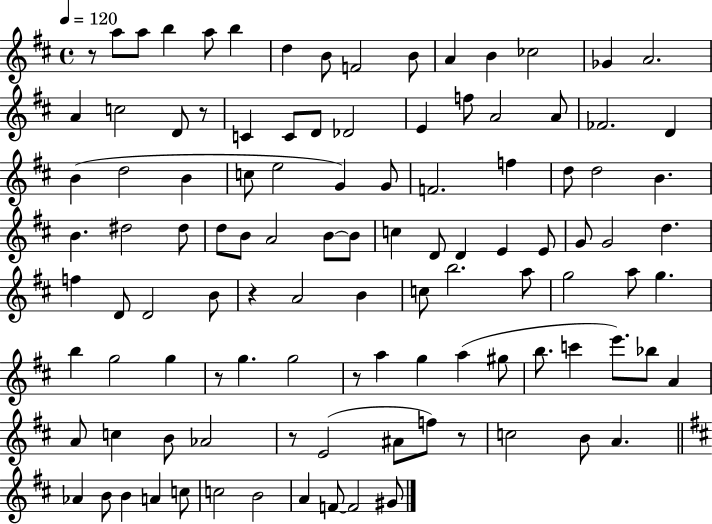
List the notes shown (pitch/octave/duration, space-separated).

R/e A5/e A5/e B5/q A5/e B5/q D5/q B4/e F4/h B4/e A4/q B4/q Cb5/h Gb4/q A4/h. A4/q C5/h D4/e R/e C4/q C4/e D4/e Db4/h E4/q F5/e A4/h A4/e Fb4/h. D4/q B4/q D5/h B4/q C5/e E5/h G4/q G4/e F4/h. F5/q D5/e D5/h B4/q. B4/q. D#5/h D#5/e D5/e B4/e A4/h B4/e B4/e C5/q D4/e D4/q E4/q E4/e G4/e G4/h D5/q. F5/q D4/e D4/h B4/e R/q A4/h B4/q C5/e B5/h. A5/e G5/h A5/e G5/q. B5/q G5/h G5/q R/e G5/q. G5/h R/e A5/q G5/q A5/q G#5/e B5/e. C6/q E6/e. Bb5/e A4/q A4/e C5/q B4/e Ab4/h R/e E4/h A#4/e F5/e R/e C5/h B4/e A4/q. Ab4/q B4/e B4/q A4/q C5/e C5/h B4/h A4/q F4/e F4/h G#4/e